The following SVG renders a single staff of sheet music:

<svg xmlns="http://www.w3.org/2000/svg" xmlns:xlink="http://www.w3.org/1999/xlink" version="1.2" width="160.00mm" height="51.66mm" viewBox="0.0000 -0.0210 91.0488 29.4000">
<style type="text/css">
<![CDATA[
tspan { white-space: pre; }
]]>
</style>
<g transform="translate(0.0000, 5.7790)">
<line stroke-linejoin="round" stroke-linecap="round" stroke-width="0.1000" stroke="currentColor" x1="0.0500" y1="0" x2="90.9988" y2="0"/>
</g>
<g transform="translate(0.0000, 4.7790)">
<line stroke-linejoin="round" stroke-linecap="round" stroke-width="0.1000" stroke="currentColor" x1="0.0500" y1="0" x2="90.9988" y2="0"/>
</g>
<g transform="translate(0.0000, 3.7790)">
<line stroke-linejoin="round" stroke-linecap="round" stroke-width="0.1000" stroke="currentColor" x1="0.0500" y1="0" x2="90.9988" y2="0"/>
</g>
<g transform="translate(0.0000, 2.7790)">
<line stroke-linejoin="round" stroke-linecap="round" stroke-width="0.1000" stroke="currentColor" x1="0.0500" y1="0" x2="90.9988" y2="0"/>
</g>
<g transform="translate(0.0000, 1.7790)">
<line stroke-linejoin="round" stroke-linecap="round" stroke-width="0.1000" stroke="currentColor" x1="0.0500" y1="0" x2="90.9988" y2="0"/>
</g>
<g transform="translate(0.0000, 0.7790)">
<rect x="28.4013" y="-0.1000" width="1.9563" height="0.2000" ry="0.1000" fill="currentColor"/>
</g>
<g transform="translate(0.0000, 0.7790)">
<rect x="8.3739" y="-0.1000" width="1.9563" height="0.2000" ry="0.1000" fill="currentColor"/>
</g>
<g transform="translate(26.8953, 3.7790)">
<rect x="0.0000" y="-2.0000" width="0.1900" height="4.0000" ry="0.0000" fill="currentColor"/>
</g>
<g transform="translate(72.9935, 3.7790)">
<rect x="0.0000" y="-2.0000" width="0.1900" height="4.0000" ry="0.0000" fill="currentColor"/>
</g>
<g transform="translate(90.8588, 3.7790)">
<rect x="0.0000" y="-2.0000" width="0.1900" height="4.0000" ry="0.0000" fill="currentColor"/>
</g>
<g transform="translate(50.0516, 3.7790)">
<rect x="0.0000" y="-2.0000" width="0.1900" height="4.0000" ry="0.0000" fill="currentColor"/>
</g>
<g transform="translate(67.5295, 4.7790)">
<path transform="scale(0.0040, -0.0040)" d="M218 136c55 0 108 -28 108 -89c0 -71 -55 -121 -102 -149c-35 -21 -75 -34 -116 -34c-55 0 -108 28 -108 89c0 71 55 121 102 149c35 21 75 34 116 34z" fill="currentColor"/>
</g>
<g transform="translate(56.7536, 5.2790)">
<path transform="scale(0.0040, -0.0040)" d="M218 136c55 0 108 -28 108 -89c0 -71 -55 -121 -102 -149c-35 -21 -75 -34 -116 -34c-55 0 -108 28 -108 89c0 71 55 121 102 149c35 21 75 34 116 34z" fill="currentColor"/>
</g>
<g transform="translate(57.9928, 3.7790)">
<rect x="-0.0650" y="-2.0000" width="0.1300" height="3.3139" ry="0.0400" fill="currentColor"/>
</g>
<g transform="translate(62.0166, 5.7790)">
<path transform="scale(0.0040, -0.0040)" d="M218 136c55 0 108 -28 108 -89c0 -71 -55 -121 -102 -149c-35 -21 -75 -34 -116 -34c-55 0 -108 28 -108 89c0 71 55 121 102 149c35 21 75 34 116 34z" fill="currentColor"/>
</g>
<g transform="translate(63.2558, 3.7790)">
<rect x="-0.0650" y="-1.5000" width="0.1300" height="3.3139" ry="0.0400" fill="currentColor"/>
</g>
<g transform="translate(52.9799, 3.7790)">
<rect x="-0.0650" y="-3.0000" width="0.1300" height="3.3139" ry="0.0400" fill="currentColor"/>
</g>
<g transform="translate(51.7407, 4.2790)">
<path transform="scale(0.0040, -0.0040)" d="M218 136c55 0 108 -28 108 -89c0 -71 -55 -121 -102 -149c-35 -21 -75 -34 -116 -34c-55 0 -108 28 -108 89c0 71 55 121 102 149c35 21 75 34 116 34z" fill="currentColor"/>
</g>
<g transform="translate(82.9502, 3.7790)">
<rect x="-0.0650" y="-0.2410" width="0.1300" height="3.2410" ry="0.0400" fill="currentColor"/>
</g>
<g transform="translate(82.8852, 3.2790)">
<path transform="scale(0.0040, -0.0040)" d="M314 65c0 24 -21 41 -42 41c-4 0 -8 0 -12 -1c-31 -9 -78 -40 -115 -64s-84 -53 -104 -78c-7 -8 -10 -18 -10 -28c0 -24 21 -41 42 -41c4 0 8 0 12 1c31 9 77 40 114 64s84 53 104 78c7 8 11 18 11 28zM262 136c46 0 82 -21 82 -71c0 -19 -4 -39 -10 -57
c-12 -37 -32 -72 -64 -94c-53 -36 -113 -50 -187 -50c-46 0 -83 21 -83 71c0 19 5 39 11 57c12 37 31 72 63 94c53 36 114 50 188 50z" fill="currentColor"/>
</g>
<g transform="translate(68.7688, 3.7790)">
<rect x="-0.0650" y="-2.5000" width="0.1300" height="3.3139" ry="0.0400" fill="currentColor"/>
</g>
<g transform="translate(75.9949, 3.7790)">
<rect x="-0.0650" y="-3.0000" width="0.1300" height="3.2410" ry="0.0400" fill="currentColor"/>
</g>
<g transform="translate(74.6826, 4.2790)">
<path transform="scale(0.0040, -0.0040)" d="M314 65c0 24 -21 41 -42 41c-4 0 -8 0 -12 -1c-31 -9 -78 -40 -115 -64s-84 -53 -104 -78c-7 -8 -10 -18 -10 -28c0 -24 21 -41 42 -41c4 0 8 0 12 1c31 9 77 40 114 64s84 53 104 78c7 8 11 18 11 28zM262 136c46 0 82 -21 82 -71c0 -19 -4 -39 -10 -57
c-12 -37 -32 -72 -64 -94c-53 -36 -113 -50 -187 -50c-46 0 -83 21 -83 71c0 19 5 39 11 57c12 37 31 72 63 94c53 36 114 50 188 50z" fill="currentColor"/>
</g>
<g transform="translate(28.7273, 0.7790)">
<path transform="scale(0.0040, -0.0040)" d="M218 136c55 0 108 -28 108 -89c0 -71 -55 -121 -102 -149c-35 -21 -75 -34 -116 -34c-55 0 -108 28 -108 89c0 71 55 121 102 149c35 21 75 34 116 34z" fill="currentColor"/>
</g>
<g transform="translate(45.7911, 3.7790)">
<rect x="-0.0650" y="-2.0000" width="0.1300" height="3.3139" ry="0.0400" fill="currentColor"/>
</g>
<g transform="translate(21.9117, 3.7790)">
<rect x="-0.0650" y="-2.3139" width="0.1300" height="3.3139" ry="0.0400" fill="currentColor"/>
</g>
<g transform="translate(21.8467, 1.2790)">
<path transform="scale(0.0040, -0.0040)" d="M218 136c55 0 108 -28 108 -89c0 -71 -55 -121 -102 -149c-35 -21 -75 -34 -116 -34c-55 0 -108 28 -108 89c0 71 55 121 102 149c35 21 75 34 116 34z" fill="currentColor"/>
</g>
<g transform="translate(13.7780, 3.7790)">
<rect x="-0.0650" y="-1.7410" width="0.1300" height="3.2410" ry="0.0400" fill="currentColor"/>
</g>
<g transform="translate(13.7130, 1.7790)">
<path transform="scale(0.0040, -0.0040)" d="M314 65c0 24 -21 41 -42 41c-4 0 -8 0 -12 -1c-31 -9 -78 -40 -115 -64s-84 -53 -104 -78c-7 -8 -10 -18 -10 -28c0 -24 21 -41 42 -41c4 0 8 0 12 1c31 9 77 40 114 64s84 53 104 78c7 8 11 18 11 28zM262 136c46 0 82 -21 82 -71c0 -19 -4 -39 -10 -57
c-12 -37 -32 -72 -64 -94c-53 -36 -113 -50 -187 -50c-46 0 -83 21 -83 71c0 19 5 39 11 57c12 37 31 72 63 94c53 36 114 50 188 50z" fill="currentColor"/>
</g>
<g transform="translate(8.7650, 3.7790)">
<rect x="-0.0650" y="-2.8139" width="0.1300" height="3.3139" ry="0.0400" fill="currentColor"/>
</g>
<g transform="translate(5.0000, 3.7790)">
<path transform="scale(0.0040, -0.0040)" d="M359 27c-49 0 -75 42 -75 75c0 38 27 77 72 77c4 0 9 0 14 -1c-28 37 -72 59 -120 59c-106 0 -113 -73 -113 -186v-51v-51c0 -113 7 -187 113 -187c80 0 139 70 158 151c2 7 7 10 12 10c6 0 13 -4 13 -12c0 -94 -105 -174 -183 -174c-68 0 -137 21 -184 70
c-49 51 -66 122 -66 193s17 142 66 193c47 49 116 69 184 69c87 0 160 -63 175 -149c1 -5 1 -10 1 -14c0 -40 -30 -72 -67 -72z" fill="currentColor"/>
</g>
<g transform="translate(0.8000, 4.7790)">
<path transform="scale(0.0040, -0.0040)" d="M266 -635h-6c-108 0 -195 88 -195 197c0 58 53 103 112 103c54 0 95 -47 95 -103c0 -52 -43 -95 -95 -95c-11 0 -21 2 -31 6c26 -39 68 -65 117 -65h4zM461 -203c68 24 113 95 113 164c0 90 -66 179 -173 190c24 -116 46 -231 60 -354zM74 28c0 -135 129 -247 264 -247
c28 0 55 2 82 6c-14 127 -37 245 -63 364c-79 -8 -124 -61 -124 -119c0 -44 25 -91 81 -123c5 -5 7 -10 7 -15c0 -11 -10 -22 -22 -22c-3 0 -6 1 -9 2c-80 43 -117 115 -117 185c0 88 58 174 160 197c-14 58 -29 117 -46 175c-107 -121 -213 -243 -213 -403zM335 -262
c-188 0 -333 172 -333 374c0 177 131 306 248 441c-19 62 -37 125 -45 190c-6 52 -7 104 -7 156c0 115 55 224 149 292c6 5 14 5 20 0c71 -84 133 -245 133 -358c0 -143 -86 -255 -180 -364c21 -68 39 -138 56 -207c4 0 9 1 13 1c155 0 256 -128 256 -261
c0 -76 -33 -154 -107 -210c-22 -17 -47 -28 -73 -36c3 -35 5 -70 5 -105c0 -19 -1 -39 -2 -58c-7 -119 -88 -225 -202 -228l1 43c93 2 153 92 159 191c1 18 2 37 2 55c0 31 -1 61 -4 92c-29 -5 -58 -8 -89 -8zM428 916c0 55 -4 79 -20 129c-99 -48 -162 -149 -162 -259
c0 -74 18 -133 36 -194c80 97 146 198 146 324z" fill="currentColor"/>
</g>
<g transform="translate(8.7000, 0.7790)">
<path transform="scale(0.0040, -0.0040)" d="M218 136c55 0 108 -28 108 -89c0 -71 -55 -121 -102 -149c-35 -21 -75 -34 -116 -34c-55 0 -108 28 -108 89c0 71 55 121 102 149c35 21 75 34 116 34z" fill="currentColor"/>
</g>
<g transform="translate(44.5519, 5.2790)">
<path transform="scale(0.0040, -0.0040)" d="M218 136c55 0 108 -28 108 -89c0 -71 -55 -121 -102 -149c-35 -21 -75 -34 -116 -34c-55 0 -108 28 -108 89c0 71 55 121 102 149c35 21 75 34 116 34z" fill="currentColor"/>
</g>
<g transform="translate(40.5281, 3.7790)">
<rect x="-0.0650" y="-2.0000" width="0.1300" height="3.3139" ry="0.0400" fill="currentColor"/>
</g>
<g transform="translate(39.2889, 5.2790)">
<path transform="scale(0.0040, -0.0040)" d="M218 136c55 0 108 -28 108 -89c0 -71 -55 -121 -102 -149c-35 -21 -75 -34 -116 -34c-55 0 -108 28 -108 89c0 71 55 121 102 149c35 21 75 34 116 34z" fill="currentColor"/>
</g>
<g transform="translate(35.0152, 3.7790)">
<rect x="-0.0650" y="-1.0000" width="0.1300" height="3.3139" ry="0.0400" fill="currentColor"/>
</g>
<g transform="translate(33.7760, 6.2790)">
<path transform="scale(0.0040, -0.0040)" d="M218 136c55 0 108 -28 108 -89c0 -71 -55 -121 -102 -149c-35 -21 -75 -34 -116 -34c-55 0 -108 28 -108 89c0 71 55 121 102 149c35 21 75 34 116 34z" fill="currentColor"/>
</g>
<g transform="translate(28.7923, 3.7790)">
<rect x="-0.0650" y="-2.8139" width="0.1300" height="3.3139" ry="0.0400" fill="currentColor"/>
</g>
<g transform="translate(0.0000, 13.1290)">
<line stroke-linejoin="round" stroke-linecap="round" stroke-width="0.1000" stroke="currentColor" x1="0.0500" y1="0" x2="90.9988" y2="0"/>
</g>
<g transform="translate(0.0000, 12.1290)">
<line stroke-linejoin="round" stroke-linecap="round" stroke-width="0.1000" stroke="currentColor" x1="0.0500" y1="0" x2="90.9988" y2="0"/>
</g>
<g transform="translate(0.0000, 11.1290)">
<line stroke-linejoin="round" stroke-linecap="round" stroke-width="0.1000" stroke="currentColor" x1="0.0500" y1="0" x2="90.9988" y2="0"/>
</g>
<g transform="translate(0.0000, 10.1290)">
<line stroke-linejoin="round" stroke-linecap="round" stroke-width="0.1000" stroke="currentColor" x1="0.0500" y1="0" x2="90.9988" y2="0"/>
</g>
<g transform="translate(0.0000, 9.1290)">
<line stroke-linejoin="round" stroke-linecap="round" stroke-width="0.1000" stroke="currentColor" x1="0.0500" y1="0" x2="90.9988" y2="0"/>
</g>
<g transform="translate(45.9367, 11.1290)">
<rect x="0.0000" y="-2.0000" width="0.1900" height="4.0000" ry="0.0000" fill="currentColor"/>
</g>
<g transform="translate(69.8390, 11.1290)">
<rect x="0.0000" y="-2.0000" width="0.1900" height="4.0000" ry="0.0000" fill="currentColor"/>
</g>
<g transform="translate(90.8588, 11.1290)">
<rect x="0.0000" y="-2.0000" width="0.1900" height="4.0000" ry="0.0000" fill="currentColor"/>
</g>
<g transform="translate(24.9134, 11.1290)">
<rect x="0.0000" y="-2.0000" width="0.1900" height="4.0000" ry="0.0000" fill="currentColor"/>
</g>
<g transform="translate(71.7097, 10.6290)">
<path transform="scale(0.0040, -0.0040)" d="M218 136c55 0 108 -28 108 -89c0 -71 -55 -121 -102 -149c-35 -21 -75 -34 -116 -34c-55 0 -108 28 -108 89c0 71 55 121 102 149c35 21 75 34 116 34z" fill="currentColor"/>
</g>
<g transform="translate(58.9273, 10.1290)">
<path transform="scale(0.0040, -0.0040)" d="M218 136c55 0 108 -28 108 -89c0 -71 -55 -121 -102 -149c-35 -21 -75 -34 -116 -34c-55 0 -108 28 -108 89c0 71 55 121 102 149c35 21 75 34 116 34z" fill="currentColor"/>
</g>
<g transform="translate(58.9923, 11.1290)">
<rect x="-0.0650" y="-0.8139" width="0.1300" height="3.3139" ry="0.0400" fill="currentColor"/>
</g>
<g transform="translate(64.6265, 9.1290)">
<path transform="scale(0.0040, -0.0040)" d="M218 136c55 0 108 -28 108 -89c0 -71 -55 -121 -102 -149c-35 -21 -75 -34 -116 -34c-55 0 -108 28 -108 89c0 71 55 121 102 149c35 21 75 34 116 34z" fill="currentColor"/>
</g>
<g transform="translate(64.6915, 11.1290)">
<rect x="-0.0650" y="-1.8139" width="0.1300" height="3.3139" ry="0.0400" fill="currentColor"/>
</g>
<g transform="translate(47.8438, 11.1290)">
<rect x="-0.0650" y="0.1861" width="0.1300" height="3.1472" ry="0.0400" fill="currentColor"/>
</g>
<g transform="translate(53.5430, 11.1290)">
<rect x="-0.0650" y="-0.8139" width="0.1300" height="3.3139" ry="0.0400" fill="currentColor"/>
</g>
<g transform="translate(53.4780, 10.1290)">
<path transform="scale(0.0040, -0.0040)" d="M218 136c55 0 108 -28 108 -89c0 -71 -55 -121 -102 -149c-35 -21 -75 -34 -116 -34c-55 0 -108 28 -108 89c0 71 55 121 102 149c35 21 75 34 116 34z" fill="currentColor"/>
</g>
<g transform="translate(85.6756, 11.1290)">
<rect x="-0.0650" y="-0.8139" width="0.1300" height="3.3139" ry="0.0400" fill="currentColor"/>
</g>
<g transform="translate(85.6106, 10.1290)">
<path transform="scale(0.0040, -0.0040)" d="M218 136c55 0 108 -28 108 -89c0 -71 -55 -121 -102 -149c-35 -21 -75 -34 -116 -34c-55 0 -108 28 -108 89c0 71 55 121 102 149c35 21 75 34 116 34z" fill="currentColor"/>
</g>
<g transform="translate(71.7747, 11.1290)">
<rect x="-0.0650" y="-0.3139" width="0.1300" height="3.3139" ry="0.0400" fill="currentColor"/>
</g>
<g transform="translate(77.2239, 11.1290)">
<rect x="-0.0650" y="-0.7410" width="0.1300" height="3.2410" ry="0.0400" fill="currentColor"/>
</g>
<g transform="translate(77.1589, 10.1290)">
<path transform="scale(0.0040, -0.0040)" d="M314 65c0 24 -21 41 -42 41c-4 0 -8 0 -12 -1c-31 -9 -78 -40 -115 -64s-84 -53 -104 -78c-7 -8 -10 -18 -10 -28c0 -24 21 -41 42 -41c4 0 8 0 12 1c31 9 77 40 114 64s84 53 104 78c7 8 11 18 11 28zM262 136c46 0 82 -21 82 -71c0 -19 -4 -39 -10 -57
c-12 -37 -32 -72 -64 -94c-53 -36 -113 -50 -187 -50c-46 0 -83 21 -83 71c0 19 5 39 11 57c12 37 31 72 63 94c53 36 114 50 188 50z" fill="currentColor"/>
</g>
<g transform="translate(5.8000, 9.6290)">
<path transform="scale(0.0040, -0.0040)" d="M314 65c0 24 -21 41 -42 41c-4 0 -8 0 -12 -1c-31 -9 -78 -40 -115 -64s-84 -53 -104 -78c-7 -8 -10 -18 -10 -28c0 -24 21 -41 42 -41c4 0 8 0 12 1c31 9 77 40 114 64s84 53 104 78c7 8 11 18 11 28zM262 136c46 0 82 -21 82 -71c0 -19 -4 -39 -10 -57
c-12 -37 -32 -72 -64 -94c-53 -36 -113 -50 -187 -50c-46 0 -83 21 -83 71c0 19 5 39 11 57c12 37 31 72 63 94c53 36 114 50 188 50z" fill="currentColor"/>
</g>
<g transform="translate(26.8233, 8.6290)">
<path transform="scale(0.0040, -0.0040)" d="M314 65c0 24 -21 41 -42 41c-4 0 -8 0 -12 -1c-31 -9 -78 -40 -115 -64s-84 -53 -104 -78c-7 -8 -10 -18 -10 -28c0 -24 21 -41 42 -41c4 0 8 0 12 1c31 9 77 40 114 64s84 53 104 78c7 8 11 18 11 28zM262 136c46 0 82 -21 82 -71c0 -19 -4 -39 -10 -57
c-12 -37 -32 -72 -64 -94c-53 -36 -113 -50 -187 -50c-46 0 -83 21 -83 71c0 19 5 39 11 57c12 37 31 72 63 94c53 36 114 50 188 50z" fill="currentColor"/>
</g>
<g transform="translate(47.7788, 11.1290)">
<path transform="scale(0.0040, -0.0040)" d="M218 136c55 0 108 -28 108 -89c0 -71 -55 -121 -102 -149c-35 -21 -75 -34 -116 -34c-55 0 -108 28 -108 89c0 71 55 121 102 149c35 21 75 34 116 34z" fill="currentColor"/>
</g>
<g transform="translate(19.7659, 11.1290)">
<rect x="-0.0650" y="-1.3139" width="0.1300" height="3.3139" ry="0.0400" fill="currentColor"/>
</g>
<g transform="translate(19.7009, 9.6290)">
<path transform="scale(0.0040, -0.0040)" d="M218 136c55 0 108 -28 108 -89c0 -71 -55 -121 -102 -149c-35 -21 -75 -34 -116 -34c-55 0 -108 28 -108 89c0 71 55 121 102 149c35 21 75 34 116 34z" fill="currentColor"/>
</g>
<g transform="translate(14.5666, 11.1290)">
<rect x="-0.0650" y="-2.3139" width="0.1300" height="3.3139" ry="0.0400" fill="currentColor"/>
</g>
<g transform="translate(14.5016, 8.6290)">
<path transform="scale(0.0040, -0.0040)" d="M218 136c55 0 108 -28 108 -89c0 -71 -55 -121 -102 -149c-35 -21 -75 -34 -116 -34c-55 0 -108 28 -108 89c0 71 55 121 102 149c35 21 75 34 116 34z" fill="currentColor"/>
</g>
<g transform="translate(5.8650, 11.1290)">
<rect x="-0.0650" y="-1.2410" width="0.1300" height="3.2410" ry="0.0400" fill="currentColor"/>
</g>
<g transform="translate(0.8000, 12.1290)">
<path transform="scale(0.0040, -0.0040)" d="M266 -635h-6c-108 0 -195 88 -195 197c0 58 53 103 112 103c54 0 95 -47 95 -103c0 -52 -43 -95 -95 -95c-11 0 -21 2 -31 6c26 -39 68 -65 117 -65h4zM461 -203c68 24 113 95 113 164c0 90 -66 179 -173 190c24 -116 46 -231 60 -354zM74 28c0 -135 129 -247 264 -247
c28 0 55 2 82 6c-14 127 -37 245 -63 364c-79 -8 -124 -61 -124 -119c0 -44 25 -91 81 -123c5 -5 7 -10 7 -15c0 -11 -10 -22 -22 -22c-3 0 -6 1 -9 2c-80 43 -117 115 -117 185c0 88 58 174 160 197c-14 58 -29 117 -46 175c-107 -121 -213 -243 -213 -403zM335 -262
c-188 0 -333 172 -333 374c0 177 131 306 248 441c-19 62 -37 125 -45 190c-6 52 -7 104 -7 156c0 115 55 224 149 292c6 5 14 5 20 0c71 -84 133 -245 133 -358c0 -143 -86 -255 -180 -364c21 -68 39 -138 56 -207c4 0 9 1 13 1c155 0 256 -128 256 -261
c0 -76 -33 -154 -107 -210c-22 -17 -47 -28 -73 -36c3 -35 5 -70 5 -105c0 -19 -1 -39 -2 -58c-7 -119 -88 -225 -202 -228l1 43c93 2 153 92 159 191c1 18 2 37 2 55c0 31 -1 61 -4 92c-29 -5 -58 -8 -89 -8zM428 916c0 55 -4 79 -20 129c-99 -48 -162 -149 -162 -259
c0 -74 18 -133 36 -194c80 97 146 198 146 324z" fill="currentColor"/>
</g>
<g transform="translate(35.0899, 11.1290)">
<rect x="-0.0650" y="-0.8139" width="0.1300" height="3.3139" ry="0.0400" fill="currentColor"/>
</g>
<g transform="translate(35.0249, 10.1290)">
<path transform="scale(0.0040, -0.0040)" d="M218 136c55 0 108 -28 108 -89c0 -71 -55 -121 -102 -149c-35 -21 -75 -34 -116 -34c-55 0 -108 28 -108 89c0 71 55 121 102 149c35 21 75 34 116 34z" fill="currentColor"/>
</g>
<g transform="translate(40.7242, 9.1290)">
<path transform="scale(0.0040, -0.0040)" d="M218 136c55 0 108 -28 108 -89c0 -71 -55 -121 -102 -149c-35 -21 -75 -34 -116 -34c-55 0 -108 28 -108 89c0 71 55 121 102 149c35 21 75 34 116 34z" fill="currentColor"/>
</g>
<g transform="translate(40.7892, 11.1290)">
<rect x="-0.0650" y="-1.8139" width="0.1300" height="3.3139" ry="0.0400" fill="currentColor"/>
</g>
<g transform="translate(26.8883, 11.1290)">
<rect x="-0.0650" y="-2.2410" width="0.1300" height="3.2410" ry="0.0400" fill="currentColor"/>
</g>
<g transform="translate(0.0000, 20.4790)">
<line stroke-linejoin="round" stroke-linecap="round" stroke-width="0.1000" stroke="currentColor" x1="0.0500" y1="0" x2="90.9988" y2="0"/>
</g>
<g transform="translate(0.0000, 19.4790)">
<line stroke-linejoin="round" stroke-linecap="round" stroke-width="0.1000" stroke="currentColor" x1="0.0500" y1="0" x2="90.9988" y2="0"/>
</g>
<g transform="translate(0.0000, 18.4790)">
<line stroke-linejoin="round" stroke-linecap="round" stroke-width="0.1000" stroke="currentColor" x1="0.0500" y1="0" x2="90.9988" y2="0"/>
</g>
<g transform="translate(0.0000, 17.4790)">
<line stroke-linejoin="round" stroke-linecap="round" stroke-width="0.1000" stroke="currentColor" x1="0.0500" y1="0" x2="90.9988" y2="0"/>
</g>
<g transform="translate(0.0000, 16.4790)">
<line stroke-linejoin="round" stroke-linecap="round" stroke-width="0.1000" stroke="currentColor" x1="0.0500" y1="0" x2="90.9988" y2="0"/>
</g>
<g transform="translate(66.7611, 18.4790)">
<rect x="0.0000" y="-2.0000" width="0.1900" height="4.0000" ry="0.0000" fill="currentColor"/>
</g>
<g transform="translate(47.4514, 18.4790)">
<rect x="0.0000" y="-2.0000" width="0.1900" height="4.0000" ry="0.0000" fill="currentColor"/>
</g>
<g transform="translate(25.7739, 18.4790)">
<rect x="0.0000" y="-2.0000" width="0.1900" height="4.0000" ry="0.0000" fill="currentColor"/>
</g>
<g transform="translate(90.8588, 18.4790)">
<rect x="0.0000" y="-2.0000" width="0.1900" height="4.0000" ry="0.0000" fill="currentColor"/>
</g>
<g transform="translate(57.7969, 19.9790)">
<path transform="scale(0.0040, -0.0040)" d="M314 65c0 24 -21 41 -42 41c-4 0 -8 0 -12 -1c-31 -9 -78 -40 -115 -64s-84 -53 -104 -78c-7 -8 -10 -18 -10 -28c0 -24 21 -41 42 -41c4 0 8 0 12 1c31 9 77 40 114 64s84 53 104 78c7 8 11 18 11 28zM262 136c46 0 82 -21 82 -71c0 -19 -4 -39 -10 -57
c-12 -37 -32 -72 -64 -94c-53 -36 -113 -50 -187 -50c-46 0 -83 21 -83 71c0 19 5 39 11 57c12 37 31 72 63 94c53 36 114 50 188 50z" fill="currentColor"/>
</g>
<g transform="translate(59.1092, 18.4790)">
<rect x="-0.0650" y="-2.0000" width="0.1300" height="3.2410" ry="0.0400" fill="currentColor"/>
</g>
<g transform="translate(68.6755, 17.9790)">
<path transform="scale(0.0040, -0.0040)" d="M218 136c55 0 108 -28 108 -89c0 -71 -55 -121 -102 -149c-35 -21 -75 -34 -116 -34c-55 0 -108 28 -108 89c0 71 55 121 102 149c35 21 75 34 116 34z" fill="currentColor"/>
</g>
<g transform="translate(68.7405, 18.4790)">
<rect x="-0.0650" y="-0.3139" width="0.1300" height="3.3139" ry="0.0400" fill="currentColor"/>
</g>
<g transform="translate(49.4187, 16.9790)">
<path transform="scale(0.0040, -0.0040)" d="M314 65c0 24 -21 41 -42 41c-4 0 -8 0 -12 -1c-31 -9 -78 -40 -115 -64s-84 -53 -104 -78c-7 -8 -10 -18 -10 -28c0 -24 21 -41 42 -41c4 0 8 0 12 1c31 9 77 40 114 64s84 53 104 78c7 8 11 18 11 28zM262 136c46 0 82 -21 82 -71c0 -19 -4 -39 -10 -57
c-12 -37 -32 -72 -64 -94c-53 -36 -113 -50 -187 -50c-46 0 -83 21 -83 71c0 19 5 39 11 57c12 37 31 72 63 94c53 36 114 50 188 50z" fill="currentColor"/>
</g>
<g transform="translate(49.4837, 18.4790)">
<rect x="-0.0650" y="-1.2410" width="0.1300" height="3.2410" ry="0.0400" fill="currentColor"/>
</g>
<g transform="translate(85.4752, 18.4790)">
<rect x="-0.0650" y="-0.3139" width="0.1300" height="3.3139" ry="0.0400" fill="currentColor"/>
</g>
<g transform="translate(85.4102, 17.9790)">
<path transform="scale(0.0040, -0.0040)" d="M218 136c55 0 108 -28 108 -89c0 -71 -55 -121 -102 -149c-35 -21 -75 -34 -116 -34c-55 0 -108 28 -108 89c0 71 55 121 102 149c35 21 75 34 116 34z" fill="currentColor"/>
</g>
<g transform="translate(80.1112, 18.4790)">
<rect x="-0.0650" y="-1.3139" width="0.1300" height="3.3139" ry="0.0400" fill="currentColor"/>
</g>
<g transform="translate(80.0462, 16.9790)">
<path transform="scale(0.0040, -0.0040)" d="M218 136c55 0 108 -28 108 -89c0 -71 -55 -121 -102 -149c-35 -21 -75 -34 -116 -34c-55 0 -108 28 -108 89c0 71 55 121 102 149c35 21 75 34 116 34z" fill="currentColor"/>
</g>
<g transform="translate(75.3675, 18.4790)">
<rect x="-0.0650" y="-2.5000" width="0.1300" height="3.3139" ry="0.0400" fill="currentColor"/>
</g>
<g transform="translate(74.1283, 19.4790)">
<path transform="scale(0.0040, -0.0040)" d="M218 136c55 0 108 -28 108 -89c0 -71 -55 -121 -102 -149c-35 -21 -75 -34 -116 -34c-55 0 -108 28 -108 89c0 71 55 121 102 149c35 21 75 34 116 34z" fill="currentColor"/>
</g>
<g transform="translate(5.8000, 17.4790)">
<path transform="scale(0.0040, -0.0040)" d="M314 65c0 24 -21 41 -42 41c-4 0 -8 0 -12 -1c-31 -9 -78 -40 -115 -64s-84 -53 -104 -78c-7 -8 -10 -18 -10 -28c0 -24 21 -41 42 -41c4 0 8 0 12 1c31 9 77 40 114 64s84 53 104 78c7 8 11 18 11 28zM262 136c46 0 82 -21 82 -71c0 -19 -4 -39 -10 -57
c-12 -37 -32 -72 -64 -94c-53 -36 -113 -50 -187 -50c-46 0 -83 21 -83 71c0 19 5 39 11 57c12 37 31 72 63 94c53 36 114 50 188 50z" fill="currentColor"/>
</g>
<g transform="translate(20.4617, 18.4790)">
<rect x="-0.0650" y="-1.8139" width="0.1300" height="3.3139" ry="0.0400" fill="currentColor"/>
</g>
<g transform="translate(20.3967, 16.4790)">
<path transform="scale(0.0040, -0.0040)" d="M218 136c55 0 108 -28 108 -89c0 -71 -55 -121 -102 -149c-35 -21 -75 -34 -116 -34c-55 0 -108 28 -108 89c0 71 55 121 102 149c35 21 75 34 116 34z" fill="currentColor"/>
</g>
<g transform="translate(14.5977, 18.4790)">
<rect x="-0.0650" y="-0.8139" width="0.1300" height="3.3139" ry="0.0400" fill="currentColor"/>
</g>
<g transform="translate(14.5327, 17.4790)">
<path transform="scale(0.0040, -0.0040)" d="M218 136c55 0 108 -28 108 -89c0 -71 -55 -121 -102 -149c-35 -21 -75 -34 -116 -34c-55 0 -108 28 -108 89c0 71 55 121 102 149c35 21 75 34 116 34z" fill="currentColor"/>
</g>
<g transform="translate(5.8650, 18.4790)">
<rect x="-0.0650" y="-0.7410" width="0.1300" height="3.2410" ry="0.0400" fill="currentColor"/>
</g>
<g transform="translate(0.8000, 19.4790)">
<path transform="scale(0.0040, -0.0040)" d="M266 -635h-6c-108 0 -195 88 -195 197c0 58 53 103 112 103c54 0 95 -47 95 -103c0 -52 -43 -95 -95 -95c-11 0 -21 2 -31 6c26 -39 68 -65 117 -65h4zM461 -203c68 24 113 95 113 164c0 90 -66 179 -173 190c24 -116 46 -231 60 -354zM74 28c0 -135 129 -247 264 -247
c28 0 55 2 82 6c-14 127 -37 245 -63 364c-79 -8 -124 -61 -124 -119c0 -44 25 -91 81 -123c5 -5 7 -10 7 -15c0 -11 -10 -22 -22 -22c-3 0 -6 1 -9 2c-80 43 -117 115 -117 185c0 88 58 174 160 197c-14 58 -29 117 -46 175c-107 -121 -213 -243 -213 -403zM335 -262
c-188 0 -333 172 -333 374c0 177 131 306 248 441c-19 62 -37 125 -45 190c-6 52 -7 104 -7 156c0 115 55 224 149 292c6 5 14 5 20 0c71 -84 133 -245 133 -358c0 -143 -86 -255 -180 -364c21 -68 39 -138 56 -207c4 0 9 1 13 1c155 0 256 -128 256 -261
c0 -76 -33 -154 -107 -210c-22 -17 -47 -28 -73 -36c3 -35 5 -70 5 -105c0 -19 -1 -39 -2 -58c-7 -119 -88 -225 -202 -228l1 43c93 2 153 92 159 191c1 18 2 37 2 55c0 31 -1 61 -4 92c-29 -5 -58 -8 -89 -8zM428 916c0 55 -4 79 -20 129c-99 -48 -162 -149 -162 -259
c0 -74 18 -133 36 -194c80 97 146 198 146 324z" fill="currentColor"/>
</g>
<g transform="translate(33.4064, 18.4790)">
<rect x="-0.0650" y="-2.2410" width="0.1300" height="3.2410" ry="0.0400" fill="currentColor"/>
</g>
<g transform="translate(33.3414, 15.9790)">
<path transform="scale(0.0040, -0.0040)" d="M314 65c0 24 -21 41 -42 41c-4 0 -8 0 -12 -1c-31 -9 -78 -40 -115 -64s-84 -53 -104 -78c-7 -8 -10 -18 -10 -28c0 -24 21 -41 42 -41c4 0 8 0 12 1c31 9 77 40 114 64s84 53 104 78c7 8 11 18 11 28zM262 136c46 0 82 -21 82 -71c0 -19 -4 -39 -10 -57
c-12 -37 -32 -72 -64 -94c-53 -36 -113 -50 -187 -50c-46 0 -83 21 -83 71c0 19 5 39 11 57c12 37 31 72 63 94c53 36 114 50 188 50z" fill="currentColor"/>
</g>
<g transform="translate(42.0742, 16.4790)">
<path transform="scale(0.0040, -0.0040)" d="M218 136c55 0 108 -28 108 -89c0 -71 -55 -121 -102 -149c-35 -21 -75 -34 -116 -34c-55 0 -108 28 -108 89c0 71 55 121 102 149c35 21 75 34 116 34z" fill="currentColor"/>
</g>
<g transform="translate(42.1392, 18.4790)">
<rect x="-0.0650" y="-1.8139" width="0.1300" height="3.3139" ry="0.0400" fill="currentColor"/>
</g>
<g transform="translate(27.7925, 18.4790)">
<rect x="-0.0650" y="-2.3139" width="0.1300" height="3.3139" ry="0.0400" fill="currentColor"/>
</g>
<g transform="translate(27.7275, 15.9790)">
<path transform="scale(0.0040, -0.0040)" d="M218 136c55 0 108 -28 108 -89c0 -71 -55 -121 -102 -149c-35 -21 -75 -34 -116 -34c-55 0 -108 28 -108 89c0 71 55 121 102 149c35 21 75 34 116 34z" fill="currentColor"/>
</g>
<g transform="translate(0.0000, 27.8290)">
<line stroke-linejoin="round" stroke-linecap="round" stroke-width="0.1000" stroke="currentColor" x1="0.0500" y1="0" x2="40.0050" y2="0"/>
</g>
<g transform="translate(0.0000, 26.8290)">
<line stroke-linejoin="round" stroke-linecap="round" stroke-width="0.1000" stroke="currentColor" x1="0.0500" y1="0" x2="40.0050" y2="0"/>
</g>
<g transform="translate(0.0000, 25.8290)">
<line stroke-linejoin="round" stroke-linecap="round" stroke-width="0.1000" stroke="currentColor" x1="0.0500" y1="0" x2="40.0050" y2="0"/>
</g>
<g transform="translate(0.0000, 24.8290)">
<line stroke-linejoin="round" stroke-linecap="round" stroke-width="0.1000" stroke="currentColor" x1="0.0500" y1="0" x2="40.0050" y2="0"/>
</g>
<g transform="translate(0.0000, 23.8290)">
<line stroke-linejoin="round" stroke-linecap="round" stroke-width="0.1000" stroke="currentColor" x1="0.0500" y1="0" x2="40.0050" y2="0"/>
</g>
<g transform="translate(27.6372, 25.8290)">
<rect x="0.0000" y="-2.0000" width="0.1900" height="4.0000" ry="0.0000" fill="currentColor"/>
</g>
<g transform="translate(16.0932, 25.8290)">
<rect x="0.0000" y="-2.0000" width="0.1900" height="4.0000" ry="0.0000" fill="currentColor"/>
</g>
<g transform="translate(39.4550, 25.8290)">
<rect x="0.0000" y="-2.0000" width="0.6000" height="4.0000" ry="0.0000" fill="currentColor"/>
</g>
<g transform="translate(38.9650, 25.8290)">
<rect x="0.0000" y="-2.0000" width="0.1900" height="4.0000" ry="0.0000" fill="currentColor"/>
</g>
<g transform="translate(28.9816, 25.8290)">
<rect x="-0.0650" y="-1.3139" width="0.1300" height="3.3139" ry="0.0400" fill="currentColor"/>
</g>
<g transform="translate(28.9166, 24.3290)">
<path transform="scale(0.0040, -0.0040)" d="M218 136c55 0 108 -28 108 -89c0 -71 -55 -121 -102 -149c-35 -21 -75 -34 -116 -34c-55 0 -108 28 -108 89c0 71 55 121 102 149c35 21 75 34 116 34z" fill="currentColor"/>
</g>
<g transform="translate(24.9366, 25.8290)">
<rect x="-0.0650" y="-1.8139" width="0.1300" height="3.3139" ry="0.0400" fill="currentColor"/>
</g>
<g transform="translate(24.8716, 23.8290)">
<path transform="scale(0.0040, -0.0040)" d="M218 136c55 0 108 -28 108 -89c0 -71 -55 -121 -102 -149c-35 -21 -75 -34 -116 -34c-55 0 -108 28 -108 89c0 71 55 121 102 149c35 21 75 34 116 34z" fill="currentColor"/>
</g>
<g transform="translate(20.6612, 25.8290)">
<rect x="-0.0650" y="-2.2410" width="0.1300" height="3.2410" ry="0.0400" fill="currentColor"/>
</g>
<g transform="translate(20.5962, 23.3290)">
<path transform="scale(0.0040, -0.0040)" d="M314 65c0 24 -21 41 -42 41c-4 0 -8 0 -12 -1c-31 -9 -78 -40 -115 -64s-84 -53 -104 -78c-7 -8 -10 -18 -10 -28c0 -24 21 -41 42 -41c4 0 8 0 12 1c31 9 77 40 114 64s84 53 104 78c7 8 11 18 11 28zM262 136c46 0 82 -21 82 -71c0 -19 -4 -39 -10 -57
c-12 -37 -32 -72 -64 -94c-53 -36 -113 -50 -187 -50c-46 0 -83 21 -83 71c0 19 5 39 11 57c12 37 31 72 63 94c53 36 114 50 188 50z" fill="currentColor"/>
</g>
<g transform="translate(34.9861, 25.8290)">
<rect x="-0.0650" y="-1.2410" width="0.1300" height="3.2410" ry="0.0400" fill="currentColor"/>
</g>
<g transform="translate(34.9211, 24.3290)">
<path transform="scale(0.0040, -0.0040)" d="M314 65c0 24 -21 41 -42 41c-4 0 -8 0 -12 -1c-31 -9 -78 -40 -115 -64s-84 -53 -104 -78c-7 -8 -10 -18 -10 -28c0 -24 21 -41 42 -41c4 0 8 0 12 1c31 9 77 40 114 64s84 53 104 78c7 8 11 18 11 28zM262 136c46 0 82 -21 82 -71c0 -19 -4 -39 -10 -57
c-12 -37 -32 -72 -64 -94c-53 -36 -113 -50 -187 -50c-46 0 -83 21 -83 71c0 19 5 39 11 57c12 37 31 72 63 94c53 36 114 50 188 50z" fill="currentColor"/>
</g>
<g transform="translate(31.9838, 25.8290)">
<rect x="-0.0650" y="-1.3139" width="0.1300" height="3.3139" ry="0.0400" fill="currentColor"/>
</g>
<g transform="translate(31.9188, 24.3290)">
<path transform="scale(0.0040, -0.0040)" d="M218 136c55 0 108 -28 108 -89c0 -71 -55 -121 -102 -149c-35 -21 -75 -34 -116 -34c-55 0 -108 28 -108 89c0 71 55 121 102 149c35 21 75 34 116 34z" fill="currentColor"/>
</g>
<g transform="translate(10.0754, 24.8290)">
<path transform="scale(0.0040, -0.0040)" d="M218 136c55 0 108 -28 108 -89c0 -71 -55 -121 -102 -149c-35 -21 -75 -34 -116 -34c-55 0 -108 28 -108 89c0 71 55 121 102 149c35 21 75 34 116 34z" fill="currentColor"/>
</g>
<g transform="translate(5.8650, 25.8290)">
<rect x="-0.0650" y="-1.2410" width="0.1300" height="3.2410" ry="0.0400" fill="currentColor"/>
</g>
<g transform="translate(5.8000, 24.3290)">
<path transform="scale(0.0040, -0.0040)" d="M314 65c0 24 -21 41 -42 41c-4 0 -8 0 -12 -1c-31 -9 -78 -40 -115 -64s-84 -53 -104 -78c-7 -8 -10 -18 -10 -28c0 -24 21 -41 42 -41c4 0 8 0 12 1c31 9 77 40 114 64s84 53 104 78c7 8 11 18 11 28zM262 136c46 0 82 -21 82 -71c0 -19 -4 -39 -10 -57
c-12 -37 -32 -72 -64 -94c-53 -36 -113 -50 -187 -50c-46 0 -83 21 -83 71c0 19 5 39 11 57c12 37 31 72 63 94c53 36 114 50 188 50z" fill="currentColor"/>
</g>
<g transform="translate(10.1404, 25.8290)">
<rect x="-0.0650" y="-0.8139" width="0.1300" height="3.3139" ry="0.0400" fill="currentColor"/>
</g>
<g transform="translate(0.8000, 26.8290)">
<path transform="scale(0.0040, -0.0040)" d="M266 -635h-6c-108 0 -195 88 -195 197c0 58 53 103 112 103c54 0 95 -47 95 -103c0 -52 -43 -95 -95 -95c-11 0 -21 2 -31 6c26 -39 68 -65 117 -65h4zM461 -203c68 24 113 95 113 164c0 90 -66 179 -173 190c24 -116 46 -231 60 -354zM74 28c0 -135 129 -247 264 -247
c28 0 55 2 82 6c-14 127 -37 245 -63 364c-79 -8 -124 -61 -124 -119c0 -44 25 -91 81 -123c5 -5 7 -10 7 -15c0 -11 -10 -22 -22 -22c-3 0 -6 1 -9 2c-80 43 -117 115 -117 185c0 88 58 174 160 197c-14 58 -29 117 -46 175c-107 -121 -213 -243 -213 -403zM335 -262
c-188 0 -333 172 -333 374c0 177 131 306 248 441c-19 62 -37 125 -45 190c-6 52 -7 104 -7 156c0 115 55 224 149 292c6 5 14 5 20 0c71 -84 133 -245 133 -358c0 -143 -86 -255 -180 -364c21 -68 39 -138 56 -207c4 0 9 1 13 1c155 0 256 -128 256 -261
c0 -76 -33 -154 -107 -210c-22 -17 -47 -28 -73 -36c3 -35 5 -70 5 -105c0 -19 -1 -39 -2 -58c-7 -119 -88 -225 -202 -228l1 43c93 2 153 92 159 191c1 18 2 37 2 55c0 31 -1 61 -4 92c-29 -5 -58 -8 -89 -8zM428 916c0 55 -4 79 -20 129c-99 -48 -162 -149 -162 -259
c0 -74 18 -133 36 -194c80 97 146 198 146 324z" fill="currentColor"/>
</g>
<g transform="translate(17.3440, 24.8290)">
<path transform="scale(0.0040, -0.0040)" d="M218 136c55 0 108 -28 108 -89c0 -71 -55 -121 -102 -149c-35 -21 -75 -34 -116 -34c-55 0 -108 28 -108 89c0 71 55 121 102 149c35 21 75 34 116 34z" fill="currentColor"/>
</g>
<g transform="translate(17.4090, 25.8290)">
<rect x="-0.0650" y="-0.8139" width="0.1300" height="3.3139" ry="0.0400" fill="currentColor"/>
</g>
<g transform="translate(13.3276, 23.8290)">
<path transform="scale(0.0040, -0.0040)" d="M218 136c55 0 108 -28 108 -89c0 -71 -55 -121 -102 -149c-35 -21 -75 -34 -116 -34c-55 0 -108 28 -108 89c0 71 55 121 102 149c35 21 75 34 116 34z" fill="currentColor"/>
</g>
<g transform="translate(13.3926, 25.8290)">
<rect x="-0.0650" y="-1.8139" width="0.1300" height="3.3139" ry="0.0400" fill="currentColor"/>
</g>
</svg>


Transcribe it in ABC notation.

X:1
T:
M:C
L:1/8
K:C
a2 f4 g2 | a2 D2 F2 F2 | A2 F2 E2 G2 | A4 c4 |
e4 g2 e2 | g4 d2 f2 | B2 d2 d2 f2 | c2 d4 d2 |
d4 d2 f2 | g2 g4 f2 | e4 F4 | c2 G2 e2 c2 |
e4 d2 f2 | d2 g4 f2 | e2 e2 e4 |]